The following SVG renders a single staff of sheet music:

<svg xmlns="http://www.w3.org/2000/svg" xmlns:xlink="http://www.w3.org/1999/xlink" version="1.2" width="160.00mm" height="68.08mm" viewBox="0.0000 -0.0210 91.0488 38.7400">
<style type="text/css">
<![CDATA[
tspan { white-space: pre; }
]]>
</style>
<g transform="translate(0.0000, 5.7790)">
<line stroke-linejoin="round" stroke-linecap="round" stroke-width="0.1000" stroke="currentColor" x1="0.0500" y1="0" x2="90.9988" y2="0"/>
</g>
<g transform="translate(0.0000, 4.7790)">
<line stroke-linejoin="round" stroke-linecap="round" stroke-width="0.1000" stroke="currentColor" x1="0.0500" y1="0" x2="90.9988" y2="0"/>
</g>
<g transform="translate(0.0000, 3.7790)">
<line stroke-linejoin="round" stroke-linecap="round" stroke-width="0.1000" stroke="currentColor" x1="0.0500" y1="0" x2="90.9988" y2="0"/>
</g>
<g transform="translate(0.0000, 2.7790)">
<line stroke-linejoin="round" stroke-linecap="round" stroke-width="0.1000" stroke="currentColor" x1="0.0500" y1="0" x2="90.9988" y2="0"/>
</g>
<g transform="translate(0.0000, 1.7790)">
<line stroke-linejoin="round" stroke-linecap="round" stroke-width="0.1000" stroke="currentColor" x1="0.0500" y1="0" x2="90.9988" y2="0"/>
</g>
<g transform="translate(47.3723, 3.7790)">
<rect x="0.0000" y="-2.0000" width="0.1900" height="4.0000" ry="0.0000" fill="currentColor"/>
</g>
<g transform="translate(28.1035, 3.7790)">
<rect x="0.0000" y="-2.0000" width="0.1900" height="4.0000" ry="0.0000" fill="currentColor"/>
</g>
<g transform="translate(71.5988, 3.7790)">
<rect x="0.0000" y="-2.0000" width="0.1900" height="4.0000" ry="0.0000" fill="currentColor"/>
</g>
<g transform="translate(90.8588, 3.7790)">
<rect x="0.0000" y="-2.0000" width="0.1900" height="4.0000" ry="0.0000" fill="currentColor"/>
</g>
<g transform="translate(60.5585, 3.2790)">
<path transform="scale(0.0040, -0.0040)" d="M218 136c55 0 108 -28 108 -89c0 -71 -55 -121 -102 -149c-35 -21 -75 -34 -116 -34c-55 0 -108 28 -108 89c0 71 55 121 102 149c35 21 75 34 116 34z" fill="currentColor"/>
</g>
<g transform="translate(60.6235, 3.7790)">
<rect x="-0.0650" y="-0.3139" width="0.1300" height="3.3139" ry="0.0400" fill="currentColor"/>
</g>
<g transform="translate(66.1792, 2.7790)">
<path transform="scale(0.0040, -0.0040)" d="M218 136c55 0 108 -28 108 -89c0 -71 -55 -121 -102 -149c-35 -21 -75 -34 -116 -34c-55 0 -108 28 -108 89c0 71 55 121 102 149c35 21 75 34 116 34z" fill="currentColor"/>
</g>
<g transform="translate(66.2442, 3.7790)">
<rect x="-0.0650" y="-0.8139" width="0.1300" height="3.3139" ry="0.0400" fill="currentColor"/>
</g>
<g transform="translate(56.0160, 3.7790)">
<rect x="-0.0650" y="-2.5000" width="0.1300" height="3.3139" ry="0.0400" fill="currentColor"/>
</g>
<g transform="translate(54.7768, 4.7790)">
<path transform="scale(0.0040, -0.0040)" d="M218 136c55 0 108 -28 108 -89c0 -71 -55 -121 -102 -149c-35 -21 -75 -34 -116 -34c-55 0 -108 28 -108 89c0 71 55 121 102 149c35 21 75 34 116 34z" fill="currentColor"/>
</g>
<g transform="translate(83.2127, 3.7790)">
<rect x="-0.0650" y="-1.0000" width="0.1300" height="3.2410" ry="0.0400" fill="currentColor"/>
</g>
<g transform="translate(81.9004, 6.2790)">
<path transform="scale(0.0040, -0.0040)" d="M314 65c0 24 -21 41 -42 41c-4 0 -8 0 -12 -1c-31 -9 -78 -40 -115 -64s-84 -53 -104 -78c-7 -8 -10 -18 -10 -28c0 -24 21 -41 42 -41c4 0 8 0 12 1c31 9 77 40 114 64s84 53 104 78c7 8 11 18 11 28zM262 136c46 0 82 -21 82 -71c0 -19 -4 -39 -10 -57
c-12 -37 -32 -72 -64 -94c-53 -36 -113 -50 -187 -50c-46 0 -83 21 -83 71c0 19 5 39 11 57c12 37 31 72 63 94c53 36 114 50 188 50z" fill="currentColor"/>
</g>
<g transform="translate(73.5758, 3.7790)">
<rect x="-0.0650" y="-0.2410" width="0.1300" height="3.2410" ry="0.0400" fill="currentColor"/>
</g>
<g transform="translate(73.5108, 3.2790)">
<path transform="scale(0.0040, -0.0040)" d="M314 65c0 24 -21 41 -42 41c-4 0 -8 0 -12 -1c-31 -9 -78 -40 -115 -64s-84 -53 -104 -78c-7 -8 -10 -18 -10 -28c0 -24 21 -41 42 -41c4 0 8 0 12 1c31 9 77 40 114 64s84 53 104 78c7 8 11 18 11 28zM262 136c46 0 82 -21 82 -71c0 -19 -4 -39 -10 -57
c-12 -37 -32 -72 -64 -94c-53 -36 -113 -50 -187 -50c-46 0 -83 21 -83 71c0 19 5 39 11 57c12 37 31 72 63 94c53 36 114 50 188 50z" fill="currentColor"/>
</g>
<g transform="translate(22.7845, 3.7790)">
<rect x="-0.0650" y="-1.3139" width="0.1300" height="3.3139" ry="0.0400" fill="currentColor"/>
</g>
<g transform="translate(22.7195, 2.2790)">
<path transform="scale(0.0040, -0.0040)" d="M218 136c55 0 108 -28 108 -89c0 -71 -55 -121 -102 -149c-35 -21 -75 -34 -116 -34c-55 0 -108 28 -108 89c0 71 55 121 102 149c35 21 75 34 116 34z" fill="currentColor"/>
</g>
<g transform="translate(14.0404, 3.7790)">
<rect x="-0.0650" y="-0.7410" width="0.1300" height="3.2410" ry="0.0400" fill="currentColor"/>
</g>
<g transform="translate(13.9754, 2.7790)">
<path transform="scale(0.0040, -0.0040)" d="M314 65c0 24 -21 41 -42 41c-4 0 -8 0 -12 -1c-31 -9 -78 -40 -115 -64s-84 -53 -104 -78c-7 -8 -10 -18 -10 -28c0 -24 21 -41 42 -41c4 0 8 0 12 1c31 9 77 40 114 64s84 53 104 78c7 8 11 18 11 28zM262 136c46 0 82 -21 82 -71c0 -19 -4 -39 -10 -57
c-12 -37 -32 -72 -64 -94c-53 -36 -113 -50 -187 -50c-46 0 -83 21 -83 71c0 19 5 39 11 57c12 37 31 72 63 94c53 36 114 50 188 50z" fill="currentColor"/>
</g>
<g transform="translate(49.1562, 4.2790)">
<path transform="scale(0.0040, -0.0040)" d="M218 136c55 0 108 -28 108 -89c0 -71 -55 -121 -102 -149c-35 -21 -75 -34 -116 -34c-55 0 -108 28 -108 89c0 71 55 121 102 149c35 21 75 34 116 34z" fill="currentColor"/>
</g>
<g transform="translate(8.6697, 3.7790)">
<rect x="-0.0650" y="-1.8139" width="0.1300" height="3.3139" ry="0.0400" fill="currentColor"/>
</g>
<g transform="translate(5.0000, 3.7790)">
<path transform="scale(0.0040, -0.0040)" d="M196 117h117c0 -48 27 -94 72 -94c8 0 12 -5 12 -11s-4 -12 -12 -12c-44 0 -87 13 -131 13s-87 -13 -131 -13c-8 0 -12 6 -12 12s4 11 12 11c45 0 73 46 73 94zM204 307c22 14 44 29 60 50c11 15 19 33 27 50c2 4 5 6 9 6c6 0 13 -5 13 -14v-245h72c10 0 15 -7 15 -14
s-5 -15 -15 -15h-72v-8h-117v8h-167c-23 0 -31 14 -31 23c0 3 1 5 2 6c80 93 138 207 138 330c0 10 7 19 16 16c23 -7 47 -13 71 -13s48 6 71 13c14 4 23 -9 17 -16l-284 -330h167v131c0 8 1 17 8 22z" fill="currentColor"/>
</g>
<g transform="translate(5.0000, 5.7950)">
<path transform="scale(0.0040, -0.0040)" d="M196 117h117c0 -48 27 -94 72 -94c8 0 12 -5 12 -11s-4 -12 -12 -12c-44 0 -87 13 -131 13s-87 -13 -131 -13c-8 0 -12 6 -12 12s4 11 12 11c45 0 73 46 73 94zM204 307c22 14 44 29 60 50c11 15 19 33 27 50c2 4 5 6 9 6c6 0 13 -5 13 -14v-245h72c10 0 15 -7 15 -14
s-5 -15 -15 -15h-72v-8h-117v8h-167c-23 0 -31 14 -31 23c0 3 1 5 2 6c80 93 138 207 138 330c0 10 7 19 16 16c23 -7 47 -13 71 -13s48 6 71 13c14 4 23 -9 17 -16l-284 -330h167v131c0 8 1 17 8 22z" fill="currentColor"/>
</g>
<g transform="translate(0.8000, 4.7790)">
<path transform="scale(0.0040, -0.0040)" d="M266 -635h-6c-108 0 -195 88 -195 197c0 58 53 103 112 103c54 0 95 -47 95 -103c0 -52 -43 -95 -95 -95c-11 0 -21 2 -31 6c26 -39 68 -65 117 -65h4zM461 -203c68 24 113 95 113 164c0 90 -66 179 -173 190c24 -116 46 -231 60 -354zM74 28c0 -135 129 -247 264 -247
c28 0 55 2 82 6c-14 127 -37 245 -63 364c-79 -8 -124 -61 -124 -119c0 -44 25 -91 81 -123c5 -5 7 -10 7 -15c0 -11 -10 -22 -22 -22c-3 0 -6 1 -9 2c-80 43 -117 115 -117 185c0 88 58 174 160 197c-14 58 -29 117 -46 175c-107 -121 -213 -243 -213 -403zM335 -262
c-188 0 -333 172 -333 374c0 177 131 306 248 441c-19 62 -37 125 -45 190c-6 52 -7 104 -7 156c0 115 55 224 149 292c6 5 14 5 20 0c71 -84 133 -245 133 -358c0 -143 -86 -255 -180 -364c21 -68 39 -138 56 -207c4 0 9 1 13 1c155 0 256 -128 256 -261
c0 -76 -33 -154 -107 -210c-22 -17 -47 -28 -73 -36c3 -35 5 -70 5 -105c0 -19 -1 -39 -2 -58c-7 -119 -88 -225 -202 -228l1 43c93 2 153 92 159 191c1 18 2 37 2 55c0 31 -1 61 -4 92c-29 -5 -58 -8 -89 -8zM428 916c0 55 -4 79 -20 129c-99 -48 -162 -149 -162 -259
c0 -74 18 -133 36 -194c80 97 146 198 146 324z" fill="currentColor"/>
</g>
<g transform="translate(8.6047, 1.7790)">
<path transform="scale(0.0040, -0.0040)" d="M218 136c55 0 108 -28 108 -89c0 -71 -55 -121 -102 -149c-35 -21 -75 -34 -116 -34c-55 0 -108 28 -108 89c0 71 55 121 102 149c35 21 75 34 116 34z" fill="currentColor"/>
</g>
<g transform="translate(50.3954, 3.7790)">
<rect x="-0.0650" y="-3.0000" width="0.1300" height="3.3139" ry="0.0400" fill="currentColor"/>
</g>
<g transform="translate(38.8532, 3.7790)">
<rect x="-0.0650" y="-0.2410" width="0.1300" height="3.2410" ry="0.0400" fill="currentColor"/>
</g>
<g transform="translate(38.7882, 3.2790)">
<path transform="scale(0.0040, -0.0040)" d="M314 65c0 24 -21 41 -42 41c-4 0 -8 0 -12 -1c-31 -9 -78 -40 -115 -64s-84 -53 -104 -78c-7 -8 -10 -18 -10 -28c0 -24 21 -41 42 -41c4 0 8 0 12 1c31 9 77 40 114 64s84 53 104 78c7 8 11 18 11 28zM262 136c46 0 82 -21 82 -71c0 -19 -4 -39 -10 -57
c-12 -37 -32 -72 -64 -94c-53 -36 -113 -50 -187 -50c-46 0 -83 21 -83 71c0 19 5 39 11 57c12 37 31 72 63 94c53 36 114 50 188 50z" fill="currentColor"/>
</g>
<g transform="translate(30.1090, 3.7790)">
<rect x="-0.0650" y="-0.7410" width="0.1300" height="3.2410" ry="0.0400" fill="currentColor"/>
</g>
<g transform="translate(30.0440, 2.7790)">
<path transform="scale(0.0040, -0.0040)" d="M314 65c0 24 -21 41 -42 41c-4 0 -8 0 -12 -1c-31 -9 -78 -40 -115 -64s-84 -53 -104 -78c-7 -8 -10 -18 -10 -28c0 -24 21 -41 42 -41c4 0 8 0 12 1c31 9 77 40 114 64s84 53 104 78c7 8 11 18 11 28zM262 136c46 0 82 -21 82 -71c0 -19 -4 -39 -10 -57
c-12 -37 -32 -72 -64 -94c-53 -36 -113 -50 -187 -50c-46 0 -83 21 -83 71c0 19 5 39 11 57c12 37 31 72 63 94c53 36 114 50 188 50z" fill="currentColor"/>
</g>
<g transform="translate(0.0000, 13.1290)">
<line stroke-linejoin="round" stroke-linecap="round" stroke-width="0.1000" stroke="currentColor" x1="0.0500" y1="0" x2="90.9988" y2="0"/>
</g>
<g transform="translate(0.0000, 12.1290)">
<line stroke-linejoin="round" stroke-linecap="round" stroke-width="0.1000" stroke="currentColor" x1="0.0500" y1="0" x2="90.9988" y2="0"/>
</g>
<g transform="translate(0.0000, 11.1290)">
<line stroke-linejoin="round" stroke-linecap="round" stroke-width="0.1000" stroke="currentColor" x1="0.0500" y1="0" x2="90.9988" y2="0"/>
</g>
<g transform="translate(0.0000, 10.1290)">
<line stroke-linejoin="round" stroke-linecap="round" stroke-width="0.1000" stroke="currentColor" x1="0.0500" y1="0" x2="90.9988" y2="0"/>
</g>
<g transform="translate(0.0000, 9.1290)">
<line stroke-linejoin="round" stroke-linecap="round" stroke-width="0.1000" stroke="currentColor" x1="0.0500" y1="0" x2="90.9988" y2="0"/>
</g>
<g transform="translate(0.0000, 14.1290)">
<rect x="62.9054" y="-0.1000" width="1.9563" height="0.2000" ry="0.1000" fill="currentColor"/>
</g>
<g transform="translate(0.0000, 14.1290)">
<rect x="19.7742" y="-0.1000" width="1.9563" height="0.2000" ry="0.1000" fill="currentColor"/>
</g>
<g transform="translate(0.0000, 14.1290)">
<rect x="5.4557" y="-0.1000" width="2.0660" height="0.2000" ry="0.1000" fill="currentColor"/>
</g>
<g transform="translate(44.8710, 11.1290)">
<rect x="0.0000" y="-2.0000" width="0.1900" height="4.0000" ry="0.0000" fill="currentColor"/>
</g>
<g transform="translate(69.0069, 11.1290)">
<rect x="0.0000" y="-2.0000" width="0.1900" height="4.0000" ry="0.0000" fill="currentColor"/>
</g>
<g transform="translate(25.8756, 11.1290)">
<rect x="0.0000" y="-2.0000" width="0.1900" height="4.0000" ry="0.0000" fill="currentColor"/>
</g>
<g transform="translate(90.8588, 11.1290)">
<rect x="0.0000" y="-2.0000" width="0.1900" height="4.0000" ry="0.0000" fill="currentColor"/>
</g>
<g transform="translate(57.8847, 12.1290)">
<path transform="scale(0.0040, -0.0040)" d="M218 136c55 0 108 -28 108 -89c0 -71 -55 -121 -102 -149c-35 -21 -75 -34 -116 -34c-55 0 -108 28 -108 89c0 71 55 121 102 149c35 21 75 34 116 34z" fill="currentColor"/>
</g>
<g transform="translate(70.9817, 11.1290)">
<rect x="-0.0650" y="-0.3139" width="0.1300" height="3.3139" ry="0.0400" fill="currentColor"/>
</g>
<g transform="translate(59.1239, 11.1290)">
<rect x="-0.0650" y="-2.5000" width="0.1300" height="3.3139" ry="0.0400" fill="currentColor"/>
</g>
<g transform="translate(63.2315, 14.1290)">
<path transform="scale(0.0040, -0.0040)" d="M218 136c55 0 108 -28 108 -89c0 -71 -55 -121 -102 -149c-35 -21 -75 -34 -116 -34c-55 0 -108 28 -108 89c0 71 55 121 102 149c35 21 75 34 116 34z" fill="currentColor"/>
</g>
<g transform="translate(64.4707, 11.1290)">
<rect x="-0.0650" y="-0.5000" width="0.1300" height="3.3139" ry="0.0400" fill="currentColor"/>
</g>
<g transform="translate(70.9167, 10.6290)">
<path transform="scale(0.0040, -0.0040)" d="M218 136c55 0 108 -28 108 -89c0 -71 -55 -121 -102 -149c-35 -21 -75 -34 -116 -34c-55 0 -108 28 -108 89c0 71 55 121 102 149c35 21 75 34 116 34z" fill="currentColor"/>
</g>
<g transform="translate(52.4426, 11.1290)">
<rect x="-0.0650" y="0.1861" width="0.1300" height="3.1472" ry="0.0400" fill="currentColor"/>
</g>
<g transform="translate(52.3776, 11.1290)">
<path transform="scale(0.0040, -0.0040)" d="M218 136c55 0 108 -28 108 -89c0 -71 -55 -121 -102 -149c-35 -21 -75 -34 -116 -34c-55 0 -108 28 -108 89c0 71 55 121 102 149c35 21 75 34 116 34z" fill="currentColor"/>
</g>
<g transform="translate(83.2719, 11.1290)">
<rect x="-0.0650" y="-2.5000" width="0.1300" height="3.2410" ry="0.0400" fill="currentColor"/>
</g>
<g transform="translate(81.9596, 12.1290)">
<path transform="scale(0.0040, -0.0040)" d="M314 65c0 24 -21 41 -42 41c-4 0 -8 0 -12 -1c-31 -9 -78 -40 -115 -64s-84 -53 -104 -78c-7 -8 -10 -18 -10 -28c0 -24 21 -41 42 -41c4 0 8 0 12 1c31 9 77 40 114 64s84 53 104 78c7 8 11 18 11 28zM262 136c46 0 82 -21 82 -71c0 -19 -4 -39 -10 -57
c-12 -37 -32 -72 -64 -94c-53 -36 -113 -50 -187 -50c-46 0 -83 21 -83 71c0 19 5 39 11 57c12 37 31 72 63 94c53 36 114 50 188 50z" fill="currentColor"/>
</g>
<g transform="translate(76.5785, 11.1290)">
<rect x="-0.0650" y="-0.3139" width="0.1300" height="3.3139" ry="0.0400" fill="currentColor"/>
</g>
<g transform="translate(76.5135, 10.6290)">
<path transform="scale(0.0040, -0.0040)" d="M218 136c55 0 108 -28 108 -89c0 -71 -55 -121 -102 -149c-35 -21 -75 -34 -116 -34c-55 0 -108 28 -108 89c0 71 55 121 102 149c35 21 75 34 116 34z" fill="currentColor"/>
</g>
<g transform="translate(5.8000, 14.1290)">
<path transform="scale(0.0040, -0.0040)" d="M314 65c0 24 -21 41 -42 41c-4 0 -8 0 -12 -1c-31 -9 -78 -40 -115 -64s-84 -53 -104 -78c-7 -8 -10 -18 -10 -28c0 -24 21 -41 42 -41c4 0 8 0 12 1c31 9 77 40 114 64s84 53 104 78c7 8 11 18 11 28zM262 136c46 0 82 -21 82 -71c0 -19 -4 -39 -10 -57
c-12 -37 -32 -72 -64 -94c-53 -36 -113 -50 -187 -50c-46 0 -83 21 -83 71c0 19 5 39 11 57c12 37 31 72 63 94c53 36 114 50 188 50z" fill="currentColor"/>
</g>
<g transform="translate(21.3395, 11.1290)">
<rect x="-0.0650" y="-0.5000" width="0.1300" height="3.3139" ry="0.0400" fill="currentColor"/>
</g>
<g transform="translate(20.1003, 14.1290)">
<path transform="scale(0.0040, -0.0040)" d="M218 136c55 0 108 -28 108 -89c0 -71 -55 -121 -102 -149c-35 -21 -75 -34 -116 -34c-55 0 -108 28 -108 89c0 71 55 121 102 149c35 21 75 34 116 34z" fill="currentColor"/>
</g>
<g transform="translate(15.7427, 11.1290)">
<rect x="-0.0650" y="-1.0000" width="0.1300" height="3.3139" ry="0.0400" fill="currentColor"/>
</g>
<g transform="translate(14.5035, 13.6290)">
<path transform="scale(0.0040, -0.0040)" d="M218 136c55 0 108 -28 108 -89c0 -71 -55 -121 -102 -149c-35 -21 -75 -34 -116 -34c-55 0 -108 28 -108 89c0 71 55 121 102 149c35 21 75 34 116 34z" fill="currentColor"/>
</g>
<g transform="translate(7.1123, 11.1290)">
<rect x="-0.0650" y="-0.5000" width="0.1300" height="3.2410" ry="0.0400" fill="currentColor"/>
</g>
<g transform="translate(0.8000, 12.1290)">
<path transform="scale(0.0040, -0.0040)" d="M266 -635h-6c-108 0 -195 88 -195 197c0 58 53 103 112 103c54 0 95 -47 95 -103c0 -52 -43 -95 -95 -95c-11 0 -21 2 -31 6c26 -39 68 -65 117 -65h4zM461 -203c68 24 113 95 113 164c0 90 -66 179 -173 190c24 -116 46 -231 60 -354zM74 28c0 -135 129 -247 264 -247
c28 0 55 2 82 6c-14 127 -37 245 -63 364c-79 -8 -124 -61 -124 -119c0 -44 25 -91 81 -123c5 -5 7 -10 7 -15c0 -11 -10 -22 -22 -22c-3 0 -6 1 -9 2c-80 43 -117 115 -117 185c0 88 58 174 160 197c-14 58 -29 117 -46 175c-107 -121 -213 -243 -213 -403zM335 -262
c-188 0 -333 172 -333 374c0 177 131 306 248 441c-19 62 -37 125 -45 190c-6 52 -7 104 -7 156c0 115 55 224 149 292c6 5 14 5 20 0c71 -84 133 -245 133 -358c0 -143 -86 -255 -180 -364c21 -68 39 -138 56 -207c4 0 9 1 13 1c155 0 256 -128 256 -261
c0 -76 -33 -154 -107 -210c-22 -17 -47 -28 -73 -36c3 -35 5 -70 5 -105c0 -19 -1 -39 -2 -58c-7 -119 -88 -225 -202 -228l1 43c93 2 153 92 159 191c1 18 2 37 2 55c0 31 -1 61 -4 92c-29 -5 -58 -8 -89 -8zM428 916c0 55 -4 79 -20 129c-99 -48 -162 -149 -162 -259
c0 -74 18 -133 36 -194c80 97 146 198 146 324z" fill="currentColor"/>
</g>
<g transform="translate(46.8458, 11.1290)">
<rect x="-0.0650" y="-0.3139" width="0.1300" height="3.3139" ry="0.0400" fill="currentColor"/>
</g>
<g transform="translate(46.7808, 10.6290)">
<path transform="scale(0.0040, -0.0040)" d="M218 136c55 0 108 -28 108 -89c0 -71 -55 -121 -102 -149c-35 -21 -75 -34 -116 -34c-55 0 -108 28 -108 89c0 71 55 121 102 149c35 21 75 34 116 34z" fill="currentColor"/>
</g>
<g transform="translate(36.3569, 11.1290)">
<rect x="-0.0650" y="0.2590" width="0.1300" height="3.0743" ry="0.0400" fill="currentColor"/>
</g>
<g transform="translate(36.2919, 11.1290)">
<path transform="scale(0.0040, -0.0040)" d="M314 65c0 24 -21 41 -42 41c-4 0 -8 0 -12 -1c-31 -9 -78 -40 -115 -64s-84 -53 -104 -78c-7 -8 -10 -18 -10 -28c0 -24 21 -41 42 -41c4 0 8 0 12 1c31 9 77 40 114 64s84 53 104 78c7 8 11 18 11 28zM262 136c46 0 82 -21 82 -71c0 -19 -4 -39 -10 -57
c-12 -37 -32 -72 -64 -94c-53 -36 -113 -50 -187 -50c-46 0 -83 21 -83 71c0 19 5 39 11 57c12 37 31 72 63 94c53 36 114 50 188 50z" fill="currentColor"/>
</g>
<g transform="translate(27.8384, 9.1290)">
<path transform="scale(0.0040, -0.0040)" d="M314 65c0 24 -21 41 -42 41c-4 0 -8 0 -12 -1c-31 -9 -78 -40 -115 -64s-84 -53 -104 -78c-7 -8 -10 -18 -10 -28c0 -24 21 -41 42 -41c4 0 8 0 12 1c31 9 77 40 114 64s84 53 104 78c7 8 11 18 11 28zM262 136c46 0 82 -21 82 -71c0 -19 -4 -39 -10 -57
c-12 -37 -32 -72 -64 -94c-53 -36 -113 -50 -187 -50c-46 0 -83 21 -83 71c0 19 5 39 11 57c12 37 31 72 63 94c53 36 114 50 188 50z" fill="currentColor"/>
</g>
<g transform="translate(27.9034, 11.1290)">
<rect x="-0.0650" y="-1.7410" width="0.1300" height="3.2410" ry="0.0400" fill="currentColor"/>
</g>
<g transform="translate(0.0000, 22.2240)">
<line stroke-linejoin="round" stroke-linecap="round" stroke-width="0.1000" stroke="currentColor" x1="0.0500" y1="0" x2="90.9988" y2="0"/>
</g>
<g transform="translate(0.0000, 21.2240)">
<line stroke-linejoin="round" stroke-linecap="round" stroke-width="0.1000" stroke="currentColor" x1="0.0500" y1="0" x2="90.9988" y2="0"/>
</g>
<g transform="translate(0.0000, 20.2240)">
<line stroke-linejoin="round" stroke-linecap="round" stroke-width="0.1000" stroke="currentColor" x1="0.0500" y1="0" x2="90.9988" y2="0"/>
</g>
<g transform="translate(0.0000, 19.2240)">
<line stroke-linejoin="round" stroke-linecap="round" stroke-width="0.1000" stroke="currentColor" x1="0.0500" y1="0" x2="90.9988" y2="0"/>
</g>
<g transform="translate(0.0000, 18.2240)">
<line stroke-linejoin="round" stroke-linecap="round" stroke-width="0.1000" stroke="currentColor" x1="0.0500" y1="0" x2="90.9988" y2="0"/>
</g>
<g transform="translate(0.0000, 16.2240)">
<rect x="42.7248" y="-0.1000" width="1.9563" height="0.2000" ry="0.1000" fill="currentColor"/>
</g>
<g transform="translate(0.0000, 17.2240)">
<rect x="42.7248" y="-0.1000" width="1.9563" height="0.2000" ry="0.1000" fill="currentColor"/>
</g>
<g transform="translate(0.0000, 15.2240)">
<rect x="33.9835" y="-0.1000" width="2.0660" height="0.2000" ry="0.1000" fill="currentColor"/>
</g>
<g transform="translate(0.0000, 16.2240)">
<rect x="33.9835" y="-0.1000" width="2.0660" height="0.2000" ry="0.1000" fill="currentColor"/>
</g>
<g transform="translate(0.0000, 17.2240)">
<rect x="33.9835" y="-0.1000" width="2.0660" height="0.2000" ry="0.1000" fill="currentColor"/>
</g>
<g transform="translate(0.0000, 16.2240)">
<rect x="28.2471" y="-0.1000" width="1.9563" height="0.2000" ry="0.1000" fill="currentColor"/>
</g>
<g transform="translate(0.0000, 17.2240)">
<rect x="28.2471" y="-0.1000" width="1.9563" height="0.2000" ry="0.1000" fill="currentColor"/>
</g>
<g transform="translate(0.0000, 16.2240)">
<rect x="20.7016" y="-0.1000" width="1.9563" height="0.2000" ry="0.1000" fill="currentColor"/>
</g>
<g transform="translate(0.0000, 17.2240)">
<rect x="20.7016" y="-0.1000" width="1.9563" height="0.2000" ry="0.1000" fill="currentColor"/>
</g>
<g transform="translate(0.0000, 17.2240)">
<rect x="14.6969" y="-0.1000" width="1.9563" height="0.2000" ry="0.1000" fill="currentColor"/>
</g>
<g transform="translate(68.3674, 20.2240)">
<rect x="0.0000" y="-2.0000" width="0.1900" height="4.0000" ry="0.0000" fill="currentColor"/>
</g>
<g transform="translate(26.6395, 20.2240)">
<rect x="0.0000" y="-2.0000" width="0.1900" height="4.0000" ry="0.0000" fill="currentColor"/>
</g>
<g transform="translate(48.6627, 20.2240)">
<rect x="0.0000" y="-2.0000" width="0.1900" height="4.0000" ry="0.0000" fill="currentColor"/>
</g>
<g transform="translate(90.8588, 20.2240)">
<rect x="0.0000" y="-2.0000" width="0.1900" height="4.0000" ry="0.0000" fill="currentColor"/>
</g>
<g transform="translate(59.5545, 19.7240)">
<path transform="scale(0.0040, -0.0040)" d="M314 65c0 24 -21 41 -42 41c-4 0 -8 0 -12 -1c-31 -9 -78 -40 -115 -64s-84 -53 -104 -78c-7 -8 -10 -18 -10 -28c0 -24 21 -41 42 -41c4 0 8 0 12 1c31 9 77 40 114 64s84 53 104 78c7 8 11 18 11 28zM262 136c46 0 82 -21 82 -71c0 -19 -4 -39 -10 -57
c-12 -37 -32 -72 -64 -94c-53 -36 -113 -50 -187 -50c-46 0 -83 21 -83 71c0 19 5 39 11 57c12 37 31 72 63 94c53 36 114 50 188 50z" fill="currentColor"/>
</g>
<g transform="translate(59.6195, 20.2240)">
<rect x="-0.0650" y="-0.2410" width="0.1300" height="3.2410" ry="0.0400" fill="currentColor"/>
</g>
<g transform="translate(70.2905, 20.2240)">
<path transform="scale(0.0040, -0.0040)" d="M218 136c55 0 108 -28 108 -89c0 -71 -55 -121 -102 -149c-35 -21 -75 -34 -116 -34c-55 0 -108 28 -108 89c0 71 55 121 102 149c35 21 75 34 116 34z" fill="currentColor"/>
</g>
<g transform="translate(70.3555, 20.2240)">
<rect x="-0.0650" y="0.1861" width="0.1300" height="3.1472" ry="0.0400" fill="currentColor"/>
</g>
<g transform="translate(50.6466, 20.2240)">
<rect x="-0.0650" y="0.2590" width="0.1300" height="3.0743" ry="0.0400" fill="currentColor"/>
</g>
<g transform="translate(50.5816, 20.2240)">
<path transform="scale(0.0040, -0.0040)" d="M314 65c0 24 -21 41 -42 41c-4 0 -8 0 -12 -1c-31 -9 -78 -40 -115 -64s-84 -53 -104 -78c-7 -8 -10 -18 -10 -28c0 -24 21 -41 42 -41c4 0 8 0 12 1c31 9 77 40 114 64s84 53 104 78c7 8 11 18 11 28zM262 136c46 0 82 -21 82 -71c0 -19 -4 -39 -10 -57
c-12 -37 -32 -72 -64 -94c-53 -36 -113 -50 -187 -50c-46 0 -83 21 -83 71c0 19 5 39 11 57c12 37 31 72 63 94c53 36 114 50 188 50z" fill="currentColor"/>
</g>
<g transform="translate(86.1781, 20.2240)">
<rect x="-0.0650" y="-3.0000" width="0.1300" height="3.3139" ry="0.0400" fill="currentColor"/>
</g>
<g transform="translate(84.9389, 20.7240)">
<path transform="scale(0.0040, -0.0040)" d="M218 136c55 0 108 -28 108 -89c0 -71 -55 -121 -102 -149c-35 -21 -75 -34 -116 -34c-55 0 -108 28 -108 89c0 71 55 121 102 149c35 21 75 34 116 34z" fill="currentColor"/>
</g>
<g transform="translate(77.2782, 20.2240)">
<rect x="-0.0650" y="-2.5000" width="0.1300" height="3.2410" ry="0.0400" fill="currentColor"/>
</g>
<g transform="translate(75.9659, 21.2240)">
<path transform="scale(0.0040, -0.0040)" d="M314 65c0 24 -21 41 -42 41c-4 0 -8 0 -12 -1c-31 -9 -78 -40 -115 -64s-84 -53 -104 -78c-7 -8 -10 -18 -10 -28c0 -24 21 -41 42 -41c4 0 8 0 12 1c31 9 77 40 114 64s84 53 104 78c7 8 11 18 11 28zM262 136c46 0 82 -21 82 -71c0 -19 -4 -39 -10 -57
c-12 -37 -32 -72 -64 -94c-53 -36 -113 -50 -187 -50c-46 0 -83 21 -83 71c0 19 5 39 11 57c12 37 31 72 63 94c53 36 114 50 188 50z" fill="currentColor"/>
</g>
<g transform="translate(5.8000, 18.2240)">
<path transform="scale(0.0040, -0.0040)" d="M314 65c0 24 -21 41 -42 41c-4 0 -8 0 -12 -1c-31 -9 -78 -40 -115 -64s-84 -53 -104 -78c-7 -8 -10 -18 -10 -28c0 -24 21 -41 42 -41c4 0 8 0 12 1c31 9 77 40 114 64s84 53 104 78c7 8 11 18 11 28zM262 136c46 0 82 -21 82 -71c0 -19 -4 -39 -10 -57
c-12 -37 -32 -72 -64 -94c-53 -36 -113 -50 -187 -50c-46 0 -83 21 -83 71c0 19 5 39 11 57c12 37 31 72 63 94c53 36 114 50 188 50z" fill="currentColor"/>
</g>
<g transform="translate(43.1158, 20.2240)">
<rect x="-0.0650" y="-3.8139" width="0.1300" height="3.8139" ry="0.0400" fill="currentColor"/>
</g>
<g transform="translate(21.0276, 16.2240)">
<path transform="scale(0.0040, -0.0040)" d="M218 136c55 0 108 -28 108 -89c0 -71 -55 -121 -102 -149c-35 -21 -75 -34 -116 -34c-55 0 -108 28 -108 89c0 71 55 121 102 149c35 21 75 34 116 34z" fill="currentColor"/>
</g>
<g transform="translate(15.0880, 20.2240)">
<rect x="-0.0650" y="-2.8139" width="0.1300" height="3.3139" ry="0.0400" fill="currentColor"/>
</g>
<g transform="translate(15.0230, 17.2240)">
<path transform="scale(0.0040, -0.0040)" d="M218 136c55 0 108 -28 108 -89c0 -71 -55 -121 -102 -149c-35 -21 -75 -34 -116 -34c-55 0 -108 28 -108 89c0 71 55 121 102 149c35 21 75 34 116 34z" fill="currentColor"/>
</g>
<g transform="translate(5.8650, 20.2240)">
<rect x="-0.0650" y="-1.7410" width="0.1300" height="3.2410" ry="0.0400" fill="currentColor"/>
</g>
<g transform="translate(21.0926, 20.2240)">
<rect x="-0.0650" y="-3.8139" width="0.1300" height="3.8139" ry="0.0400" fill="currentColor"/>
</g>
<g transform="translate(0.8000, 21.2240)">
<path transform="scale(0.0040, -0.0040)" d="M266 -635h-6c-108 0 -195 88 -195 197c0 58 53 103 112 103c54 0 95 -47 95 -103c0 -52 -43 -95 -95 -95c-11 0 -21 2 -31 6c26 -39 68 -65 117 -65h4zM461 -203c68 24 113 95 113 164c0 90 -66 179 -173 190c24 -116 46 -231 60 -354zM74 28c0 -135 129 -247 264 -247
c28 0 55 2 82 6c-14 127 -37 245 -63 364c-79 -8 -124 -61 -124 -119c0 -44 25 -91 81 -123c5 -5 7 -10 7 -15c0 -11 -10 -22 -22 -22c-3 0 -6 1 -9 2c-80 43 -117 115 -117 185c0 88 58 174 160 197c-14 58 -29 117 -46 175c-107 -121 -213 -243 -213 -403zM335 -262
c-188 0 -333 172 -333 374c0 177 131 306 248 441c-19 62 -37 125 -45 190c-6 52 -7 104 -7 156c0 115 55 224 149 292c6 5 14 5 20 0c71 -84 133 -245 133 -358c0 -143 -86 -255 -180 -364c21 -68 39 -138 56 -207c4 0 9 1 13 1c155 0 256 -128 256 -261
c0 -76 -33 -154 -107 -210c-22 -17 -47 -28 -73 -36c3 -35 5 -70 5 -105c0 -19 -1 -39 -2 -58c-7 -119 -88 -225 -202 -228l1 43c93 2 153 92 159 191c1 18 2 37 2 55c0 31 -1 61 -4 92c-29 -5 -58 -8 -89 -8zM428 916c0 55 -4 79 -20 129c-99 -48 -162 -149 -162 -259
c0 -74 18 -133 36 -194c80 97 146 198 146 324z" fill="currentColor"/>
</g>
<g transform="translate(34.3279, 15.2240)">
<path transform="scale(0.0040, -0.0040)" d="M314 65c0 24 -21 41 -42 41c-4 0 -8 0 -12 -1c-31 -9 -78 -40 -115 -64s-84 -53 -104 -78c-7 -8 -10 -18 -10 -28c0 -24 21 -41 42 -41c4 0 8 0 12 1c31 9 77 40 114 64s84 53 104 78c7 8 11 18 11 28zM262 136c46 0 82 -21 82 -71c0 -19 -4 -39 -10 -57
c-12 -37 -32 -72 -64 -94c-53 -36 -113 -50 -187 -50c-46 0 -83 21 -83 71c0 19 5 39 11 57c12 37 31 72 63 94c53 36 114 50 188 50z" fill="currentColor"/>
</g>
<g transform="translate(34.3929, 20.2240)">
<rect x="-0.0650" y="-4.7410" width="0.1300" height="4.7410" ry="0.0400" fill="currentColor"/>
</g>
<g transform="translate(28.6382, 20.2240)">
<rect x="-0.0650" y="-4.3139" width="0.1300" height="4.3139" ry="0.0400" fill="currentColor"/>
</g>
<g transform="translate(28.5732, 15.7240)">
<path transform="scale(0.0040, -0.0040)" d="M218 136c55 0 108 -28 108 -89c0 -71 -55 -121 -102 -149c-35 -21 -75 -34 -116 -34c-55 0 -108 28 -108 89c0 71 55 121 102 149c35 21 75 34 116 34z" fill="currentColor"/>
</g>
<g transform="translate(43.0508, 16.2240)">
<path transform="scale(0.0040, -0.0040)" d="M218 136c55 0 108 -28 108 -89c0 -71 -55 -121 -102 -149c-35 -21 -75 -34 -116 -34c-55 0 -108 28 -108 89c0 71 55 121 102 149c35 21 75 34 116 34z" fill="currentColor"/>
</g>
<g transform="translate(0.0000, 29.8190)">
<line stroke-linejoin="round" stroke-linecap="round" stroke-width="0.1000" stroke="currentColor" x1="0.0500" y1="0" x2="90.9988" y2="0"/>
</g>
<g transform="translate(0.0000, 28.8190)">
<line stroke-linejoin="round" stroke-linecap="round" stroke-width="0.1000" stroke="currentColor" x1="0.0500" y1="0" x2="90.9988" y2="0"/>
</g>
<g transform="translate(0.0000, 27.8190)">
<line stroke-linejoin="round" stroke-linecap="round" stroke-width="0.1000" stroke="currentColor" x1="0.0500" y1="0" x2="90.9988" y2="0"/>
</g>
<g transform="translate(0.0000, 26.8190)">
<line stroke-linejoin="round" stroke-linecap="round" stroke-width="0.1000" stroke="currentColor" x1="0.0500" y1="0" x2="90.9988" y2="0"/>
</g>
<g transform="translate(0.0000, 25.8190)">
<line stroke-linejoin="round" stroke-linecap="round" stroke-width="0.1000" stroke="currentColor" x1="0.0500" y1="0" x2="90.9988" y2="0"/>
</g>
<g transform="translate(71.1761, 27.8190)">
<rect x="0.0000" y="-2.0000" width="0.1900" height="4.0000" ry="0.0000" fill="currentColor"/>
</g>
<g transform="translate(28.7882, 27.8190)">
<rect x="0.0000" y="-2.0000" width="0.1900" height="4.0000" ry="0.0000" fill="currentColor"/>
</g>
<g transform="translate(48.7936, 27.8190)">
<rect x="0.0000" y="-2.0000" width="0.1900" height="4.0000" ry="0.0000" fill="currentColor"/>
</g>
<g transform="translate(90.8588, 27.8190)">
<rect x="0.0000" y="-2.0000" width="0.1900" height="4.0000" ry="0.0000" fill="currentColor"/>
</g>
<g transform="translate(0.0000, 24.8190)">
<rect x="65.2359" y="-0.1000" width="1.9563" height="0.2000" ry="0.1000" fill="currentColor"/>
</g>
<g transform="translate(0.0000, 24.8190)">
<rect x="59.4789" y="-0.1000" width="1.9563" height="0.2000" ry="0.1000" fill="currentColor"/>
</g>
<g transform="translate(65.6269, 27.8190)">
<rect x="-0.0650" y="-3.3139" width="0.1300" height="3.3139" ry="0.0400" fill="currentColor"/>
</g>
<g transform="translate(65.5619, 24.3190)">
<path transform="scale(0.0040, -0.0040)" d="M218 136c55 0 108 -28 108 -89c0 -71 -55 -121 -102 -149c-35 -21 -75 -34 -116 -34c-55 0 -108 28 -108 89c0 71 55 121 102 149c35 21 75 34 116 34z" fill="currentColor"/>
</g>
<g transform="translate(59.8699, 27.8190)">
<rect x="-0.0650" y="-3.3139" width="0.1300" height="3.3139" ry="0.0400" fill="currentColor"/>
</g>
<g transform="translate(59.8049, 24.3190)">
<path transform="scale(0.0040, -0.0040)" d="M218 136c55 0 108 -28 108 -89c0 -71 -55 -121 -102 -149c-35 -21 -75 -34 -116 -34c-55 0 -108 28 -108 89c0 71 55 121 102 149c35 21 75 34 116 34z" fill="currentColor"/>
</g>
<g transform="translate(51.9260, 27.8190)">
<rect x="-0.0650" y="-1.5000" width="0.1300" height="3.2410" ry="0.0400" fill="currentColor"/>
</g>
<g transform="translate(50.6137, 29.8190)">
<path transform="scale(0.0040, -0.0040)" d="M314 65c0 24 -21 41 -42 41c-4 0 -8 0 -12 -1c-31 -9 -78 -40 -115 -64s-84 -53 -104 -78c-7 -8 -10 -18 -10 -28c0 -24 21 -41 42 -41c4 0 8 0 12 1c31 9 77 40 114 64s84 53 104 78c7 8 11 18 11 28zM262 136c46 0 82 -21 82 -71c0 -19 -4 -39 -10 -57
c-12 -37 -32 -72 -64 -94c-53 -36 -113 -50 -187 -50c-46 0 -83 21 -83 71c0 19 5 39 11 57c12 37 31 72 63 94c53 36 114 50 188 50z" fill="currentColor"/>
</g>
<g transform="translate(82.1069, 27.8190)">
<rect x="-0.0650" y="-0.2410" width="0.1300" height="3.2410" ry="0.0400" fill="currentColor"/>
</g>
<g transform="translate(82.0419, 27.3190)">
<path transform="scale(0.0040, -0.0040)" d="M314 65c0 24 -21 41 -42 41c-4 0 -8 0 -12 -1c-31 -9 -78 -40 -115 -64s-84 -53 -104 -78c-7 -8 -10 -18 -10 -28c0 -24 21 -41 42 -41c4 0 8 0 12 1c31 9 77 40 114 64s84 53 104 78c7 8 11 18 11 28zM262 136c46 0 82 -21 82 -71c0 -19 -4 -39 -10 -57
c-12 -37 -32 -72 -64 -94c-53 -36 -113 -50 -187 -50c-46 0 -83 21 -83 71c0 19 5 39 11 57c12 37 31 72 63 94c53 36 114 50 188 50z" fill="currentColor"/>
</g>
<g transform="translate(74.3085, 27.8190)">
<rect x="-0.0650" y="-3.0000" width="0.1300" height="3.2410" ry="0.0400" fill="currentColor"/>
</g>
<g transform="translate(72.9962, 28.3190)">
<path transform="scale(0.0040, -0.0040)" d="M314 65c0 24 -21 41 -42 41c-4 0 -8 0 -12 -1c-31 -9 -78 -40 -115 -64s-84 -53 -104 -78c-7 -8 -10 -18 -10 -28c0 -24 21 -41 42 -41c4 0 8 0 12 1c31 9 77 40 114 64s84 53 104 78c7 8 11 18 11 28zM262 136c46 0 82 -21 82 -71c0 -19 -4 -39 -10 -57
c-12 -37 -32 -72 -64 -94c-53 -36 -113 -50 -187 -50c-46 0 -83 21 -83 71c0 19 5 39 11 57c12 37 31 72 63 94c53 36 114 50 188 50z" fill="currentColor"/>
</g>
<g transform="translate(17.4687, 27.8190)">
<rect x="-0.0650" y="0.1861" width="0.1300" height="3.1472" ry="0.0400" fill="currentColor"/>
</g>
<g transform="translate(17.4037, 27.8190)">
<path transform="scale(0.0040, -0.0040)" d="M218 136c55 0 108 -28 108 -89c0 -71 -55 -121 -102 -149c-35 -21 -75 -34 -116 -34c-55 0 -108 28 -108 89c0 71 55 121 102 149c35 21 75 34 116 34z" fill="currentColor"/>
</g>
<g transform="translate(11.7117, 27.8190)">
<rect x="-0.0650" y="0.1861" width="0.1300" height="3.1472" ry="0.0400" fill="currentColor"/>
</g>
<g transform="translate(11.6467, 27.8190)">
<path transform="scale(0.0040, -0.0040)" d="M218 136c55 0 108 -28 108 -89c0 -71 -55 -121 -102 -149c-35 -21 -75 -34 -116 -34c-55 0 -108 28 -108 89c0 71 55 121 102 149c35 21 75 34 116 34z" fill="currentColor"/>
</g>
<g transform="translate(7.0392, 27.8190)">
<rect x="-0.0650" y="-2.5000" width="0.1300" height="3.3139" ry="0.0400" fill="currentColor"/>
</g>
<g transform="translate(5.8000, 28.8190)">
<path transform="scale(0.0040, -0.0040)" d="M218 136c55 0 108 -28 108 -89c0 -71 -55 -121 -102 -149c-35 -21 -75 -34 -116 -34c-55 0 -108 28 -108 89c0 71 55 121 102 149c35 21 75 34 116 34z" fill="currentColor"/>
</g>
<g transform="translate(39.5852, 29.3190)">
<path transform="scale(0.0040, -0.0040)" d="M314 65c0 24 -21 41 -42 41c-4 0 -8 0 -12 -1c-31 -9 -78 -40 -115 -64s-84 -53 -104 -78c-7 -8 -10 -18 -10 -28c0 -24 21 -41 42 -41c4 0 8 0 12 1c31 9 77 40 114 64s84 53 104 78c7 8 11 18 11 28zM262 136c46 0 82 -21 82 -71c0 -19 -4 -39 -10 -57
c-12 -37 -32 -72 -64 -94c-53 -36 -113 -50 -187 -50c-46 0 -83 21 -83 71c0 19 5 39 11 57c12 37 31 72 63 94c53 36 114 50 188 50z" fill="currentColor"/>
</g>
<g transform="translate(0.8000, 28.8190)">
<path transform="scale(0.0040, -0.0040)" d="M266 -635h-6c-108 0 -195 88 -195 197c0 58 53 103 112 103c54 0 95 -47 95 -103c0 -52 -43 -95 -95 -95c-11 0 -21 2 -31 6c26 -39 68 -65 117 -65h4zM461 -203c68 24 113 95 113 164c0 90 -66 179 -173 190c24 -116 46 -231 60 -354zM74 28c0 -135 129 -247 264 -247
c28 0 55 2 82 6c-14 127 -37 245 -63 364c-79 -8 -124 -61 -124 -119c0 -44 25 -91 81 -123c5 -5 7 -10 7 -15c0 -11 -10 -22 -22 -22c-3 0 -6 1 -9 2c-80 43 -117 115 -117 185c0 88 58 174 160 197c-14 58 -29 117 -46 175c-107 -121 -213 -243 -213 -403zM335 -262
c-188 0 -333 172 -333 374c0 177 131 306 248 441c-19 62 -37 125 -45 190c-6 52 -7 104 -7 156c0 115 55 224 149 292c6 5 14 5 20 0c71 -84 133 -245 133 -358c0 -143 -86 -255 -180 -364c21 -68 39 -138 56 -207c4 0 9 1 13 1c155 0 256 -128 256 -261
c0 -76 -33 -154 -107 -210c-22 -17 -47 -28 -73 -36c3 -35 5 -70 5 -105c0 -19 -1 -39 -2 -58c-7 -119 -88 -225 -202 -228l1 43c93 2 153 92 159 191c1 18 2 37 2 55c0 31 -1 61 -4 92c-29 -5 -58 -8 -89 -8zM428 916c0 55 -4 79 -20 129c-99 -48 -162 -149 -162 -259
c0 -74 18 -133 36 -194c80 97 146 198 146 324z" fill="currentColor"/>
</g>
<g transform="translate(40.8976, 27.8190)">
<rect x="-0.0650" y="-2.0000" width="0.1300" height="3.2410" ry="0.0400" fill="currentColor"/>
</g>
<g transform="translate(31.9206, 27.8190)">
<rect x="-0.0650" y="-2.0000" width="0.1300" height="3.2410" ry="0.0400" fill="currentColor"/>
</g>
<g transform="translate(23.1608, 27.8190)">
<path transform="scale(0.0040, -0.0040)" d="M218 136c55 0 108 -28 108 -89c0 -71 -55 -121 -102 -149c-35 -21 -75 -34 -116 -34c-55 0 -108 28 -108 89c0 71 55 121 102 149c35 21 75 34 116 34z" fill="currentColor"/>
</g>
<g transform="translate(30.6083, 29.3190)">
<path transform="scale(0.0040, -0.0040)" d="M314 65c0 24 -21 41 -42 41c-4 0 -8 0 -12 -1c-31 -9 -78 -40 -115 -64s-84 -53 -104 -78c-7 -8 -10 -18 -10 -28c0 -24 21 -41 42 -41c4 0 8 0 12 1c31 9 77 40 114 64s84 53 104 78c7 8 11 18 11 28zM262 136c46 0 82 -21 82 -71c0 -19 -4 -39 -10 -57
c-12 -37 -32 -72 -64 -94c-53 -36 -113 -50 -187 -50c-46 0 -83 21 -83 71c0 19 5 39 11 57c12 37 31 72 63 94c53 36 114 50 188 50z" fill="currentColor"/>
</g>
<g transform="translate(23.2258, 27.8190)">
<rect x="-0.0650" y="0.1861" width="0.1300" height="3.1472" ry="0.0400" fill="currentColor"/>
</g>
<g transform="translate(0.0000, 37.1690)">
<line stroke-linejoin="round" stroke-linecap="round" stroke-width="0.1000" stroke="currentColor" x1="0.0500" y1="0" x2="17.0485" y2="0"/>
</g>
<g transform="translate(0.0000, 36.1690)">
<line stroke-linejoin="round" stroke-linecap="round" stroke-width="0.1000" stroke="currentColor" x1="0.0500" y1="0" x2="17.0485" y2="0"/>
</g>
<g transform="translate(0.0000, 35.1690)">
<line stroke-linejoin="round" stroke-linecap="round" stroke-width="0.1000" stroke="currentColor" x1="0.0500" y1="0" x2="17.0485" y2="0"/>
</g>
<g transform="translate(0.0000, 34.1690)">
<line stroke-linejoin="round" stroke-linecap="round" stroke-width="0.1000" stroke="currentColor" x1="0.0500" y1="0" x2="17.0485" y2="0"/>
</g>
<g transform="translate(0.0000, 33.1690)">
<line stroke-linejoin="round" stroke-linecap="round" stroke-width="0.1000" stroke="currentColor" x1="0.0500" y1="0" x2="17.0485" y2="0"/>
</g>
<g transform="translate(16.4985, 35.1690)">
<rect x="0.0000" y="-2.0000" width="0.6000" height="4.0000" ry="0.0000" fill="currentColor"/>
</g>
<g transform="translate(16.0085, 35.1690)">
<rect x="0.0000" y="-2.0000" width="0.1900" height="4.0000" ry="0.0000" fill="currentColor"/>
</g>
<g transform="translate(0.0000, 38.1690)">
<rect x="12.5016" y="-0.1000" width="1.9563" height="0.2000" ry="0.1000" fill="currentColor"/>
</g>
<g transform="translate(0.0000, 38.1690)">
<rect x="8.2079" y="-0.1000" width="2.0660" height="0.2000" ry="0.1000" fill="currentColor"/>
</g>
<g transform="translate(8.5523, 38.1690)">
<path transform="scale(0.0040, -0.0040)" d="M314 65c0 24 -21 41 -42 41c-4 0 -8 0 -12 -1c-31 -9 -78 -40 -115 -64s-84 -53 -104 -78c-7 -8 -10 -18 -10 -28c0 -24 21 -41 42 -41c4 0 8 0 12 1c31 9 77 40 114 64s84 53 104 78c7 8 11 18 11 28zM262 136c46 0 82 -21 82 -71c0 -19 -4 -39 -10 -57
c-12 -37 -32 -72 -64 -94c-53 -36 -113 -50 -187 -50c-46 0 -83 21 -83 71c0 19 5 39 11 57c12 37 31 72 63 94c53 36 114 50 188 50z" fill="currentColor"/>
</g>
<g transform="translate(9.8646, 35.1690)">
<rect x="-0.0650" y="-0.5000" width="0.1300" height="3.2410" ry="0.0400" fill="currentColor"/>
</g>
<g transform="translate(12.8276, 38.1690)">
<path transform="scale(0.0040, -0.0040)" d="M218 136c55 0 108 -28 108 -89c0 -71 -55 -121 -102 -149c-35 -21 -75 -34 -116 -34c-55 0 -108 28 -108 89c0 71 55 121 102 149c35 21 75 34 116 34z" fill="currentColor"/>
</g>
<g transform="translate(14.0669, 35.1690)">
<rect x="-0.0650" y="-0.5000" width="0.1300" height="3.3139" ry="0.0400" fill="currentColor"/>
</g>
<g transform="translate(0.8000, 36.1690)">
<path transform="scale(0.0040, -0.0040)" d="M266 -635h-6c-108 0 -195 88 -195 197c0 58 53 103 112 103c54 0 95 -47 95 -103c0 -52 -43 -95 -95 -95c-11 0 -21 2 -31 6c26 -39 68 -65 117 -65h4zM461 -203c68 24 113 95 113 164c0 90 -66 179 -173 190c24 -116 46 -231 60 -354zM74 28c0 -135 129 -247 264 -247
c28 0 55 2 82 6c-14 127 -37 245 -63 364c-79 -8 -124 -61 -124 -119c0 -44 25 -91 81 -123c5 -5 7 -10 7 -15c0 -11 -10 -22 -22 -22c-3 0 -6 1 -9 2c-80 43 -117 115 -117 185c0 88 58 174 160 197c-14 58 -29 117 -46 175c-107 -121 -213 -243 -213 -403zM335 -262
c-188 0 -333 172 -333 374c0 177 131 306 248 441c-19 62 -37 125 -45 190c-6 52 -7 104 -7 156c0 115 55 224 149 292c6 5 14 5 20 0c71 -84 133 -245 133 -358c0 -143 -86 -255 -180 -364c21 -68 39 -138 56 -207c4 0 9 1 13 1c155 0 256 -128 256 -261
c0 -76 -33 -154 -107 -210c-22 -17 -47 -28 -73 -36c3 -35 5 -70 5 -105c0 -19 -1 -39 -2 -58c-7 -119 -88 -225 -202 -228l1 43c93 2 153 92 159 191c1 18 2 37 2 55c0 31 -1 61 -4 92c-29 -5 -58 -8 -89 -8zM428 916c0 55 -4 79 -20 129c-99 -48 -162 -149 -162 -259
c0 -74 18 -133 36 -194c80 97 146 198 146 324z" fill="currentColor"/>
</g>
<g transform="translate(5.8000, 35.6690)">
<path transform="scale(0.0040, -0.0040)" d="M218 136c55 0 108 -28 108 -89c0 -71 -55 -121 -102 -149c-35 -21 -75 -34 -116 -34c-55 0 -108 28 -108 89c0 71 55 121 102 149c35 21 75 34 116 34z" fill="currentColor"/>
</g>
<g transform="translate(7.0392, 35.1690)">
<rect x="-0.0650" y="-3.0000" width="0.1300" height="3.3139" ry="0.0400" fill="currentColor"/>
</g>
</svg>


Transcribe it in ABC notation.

X:1
T:
M:4/4
L:1/8
K:C
f2 d4 e2 | d4 c4 | A2 G2 c2 d2 | c4 D4 |
C4 D2 C2 | f4 B4 | c2 B2 G2 C2 | c2 c2 G4 |
f4 a2 c'2 | d'2 e'4 c'2 | B4 c4 | B2 G4 A2 |
G2 B2 B2 B2 | F4 F4 | E4 b2 b2 | A4 c4 |
A2 C4 C2 |]